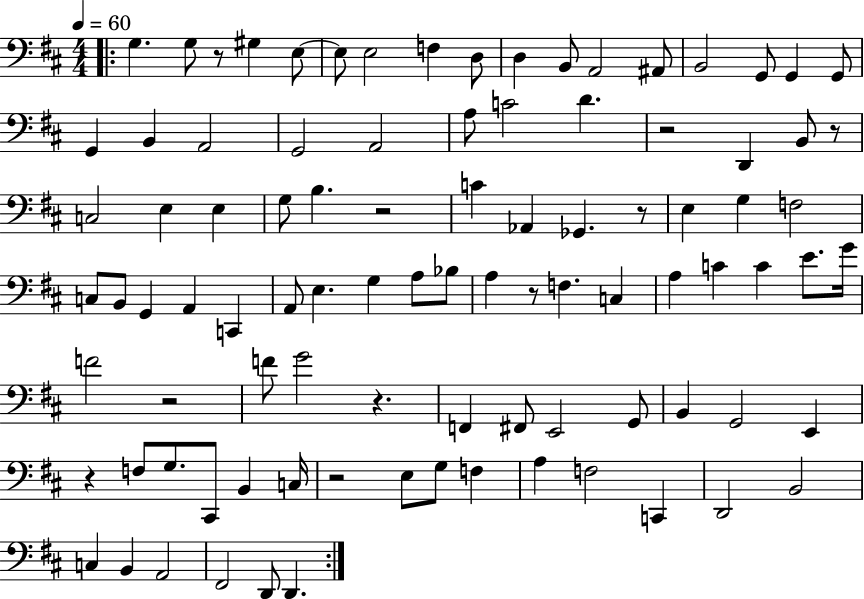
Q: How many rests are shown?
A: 10